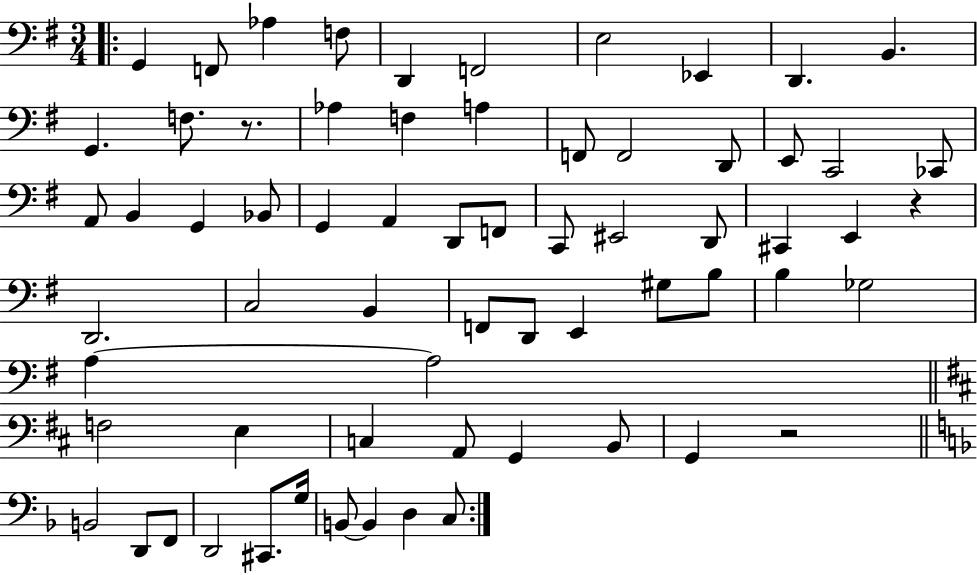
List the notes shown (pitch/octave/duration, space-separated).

G2/q F2/e Ab3/q F3/e D2/q F2/h E3/h Eb2/q D2/q. B2/q. G2/q. F3/e. R/e. Ab3/q F3/q A3/q F2/e F2/h D2/e E2/e C2/h Cb2/e A2/e B2/q G2/q Bb2/e G2/q A2/q D2/e F2/e C2/e E#2/h D2/e C#2/q E2/q R/q D2/h. C3/h B2/q F2/e D2/e E2/q G#3/e B3/e B3/q Gb3/h A3/q A3/h F3/h E3/q C3/q A2/e G2/q B2/e G2/q R/h B2/h D2/e F2/e D2/h C#2/e. G3/s B2/e B2/q D3/q C3/e